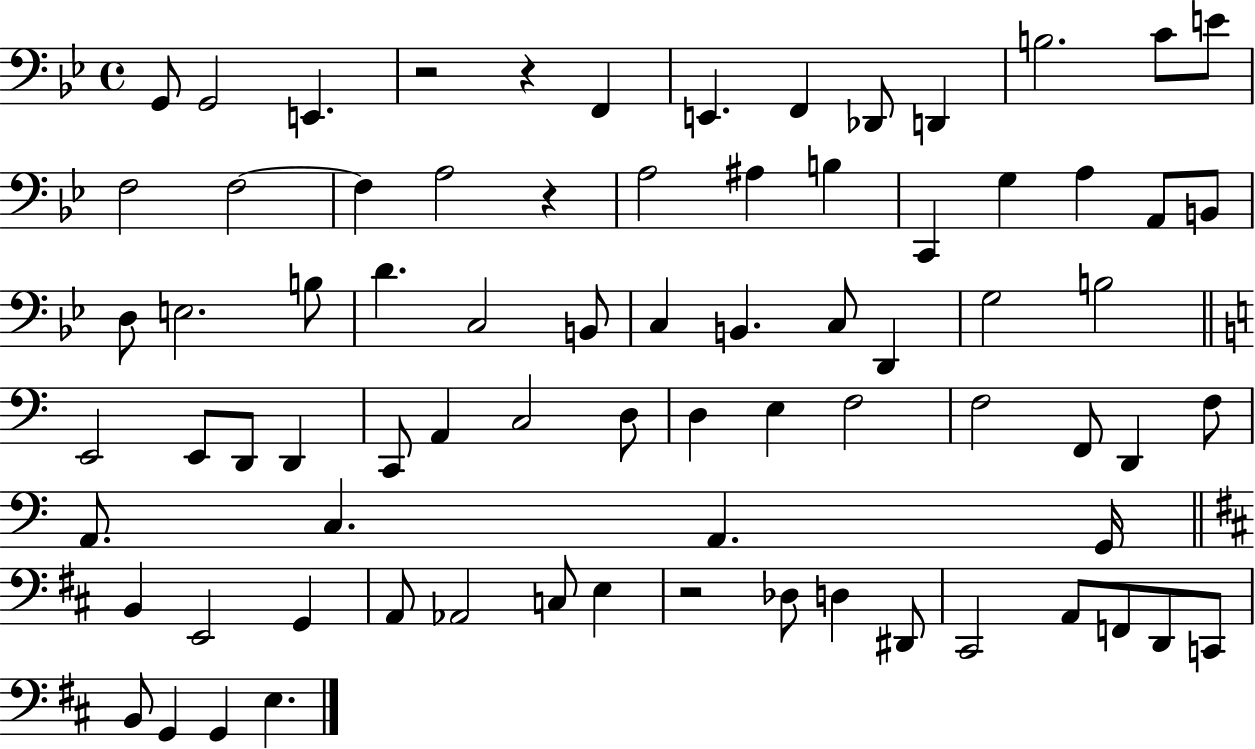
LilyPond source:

{
  \clef bass
  \time 4/4
  \defaultTimeSignature
  \key bes \major
  g,8 g,2 e,4. | r2 r4 f,4 | e,4. f,4 des,8 d,4 | b2. c'8 e'8 | \break f2 f2~ | f4 a2 r4 | a2 ais4 b4 | c,4 g4 a4 a,8 b,8 | \break d8 e2. b8 | d'4. c2 b,8 | c4 b,4. c8 d,4 | g2 b2 | \break \bar "||" \break \key c \major e,2 e,8 d,8 d,4 | c,8 a,4 c2 d8 | d4 e4 f2 | f2 f,8 d,4 f8 | \break a,8. c4. a,4. g,16 | \bar "||" \break \key d \major b,4 e,2 g,4 | a,8 aes,2 c8 e4 | r2 des8 d4 dis,8 | cis,2 a,8 f,8 d,8 c,8 | \break b,8 g,4 g,4 e4. | \bar "|."
}